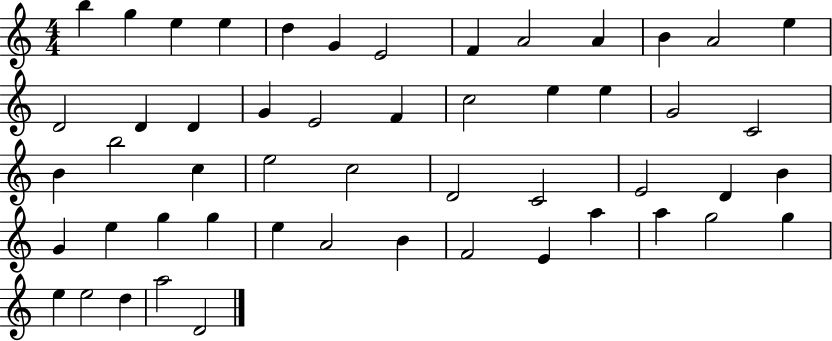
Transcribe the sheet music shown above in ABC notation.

X:1
T:
M:4/4
L:1/8
K:C
b2 g2 e2 e2 | d2 G2 E4 | F2 A4 A2 | B2 A4 e2 |
D4 D2 D2 | G2 E4 F2 | c4 e2 e2 | G4 C4 |
B2 b4 c2 | e4 c4 | D4 C4 | E4 D2 B2 |
G2 e2 g2 g2 | e2 A4 B2 | F4 E2 a2 | a2 g4 g2 |
e2 e4 d2 | a4 D4 |]